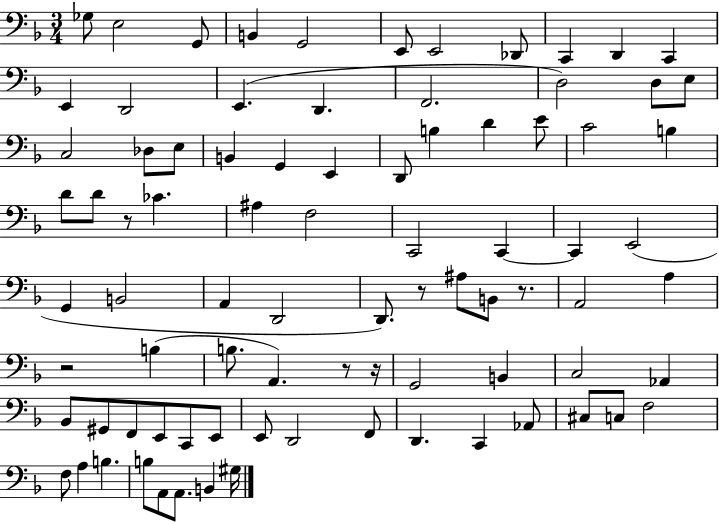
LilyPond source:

{
  \clef bass
  \numericTimeSignature
  \time 3/4
  \key f \major
  ges8 e2 g,8 | b,4 g,2 | e,8 e,2 des,8 | c,4 d,4 c,4 | \break e,4 d,2 | e,4.( d,4. | f,2. | d2) d8 e8 | \break c2 des8 e8 | b,4 g,4 e,4 | d,8 b4 d'4 e'8 | c'2 b4 | \break d'8 d'8 r8 ces'4. | ais4 f2 | c,2 c,4~ | c,4 e,2( | \break g,4 b,2 | a,4 d,2 | d,8.) r8 ais8 b,8 r8. | a,2 a4 | \break r2 b4( | b8. a,4.) r8 r16 | g,2 b,4 | c2 aes,4 | \break bes,8 gis,8 f,8 e,8 c,8 e,8 | e,8 d,2 f,8 | d,4. c,4 aes,8 | cis8 c8 f2 | \break f8 a4 b4. | b8 a,8 a,8. b,4 gis16 | \bar "|."
}